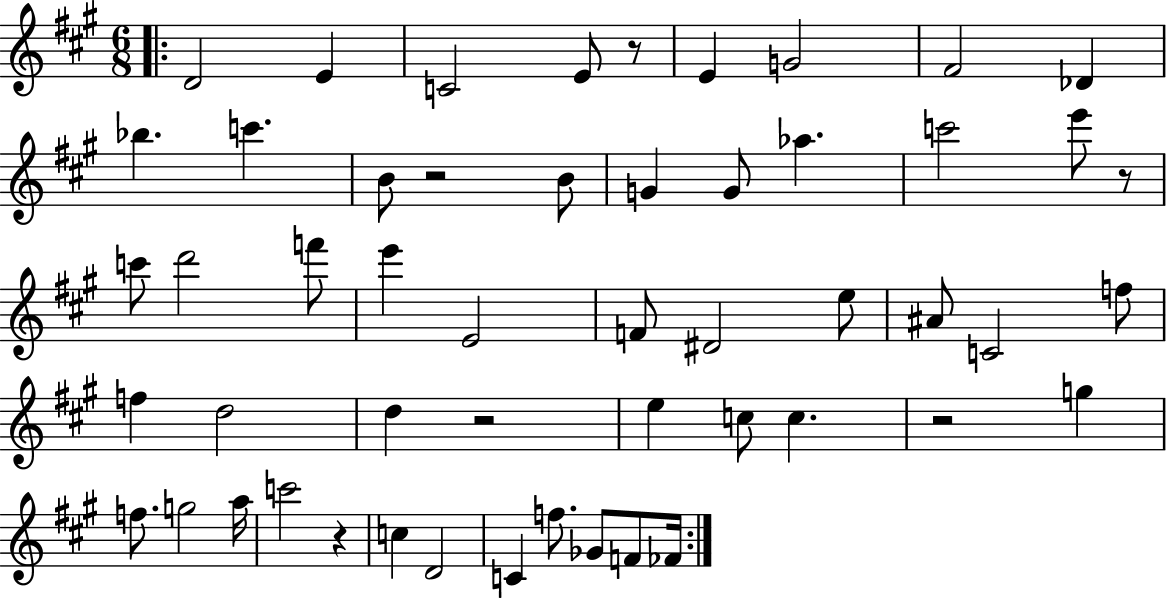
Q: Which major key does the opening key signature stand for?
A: A major